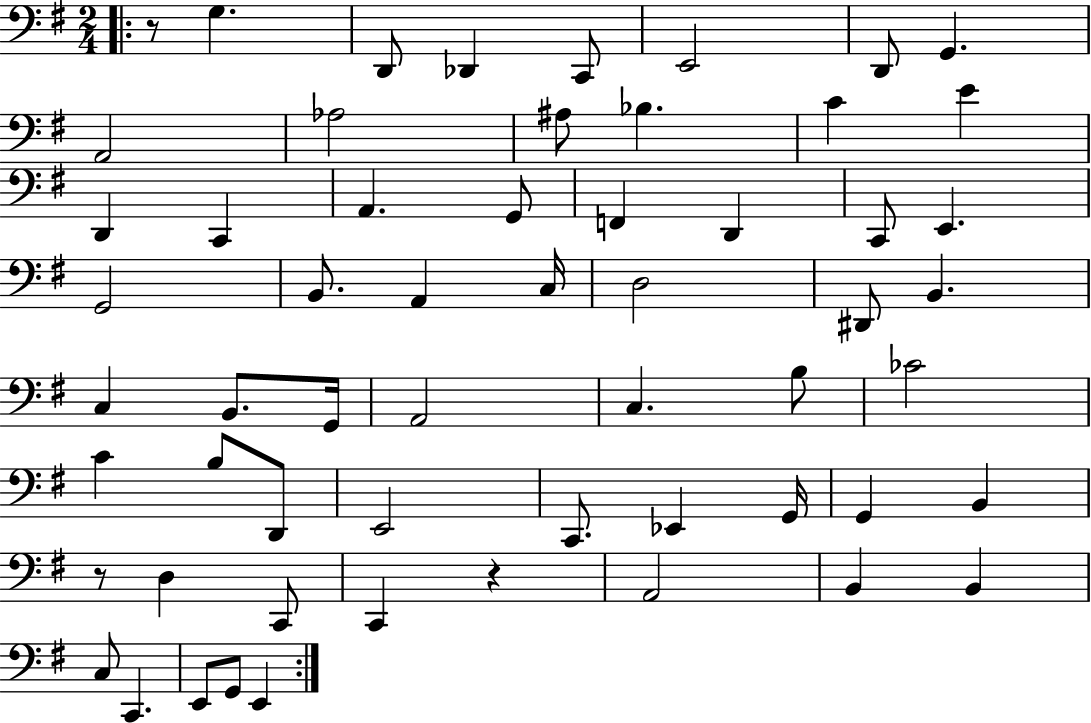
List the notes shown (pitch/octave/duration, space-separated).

R/e G3/q. D2/e Db2/q C2/e E2/h D2/e G2/q. A2/h Ab3/h A#3/e Bb3/q. C4/q E4/q D2/q C2/q A2/q. G2/e F2/q D2/q C2/e E2/q. G2/h B2/e. A2/q C3/s D3/h D#2/e B2/q. C3/q B2/e. G2/s A2/h C3/q. B3/e Cb4/h C4/q B3/e D2/e E2/h C2/e. Eb2/q G2/s G2/q B2/q R/e D3/q C2/e C2/q R/q A2/h B2/q B2/q C3/e C2/q. E2/e G2/e E2/q